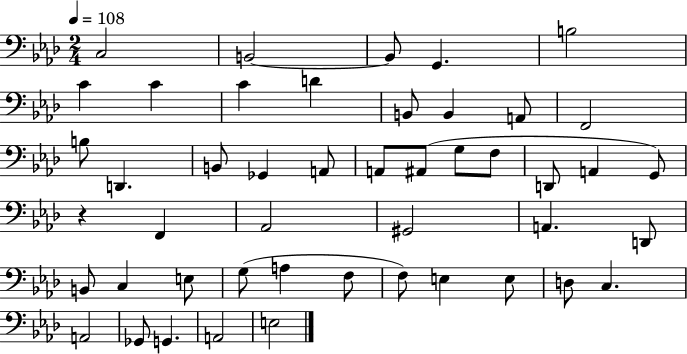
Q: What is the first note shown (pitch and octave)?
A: C3